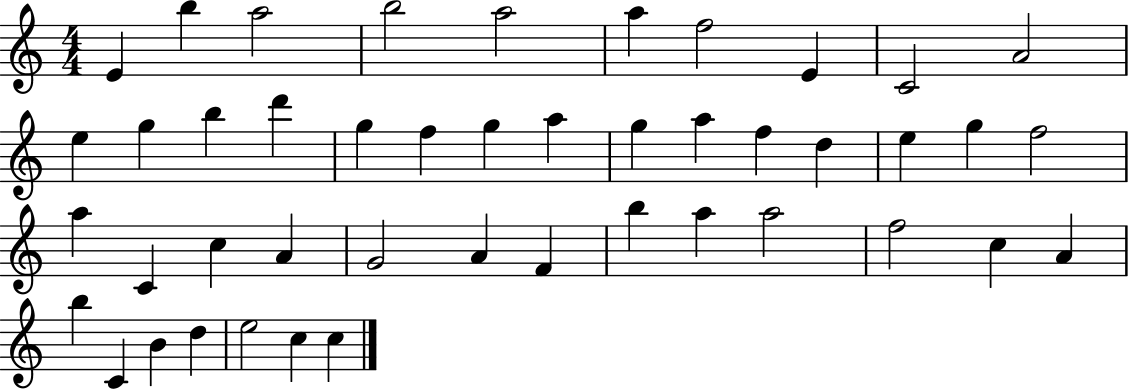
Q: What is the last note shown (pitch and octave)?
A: C5